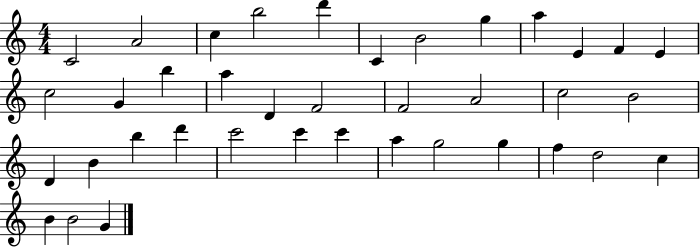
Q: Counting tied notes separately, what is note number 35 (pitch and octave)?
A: C5